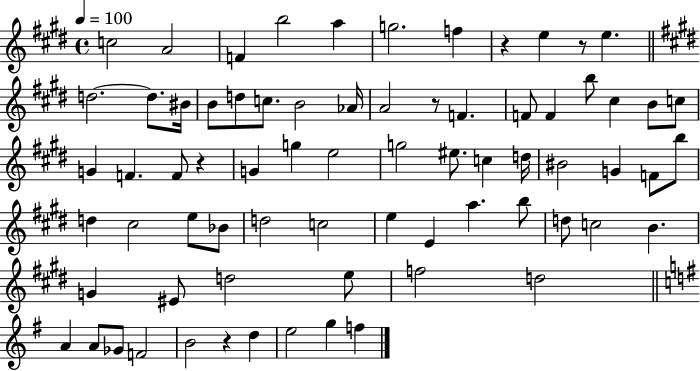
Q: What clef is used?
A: treble